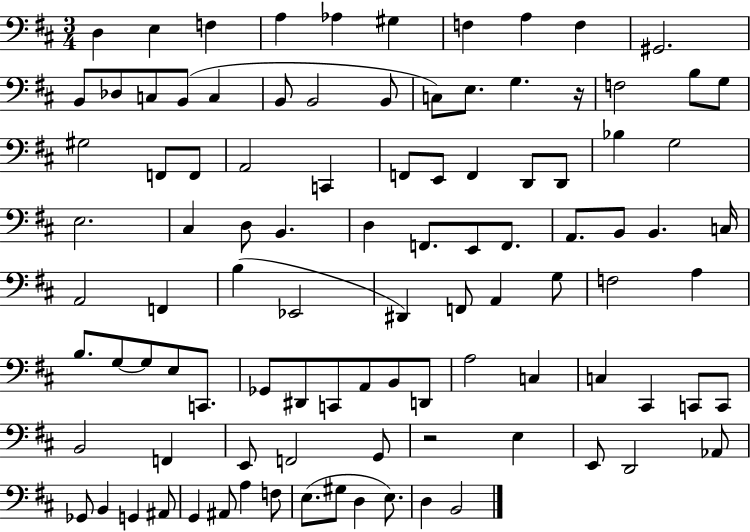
D3/q E3/q F3/q A3/q Ab3/q G#3/q F3/q A3/q F3/q G#2/h. B2/e Db3/e C3/e B2/e C3/q B2/e B2/h B2/e C3/e E3/e. G3/q. R/s F3/h B3/e G3/e G#3/h F2/e F2/e A2/h C2/q F2/e E2/e F2/q D2/e D2/e Bb3/q G3/h E3/h. C#3/q D3/e B2/q. D3/q F2/e. E2/e F2/e. A2/e. B2/e B2/q. C3/s A2/h F2/q B3/q Eb2/h D#2/q F2/e A2/q G3/e F3/h A3/q B3/e. G3/e G3/e E3/e C2/e. Gb2/e D#2/e C2/e A2/e B2/e D2/e A3/h C3/q C3/q C#2/q C2/e C2/e B2/h F2/q E2/e F2/h G2/e R/h E3/q E2/e D2/h Ab2/e Gb2/e B2/q G2/q A#2/e G2/q A#2/e A3/q F3/e E3/e. G#3/e D3/q E3/e. D3/q B2/h